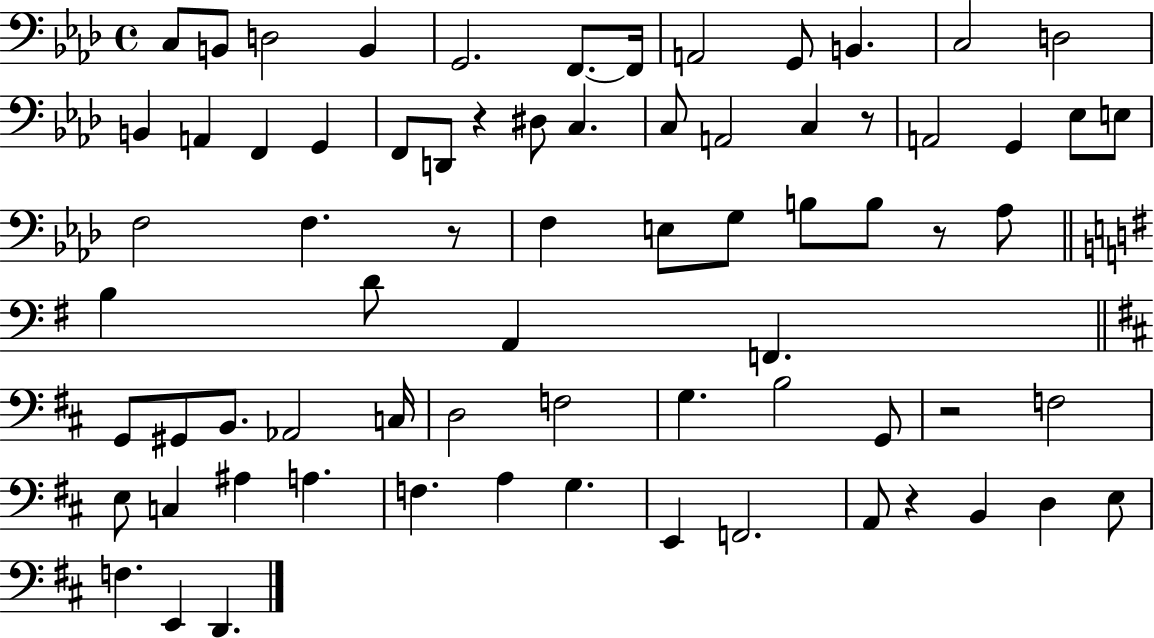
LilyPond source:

{
  \clef bass
  \time 4/4
  \defaultTimeSignature
  \key aes \major
  c8 b,8 d2 b,4 | g,2. f,8.~ f,16 | a,2 g,8 b,4. | c2 d2 | \break b,4 a,4 f,4 g,4 | f,8 d,8 r4 dis8 c4. | c8 a,2 c4 r8 | a,2 g,4 ees8 e8 | \break f2 f4. r8 | f4 e8 g8 b8 b8 r8 aes8 | \bar "||" \break \key e \minor b4 d'8 a,4 f,4. | \bar "||" \break \key d \major g,8 gis,8 b,8. aes,2 c16 | d2 f2 | g4. b2 g,8 | r2 f2 | \break e8 c4 ais4 a4. | f4. a4 g4. | e,4 f,2. | a,8 r4 b,4 d4 e8 | \break f4. e,4 d,4. | \bar "|."
}